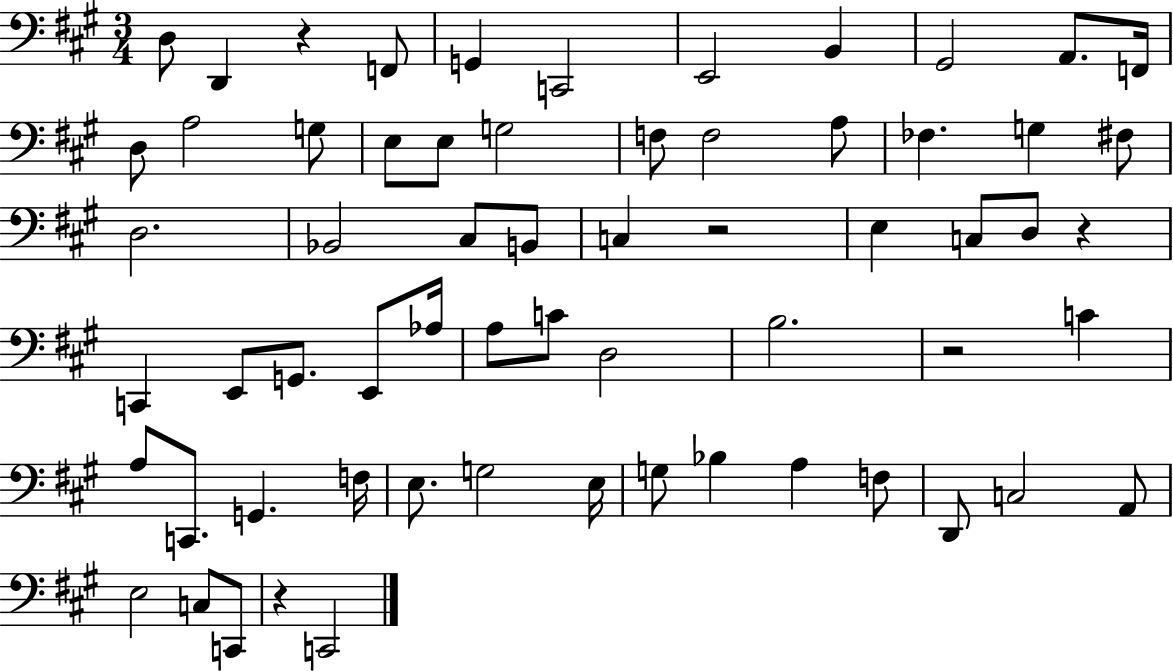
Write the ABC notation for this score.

X:1
T:
M:3/4
L:1/8
K:A clef=bass
D, D,,2 z2 =F,, | =G,,2 =C,,4 | E,,4 B,,2 | G,,4 A,,3/2 =F,,/2 |
D, A,4 =G, | E, E, =G,4 | =F, =F,4 A, | _F,3 =G,2 ^F, |
D,6 | _B,,4 C, =B,, | =C,2 z4 | E,2 =C, D, z2 |
=C,,2 E,, =G,,3/2 E,, _A,/2 | A, =C D,4 | B,6 | z4 =C2 |
A, =C,,3/2 =G,,3 =F,/2 | E,3/2 =G,4 E,/2 | =G, _B,2 A,2 =F, | D,, =C,4 A,, |
E,4 =C, =C,, | z2 =C,,4 |]